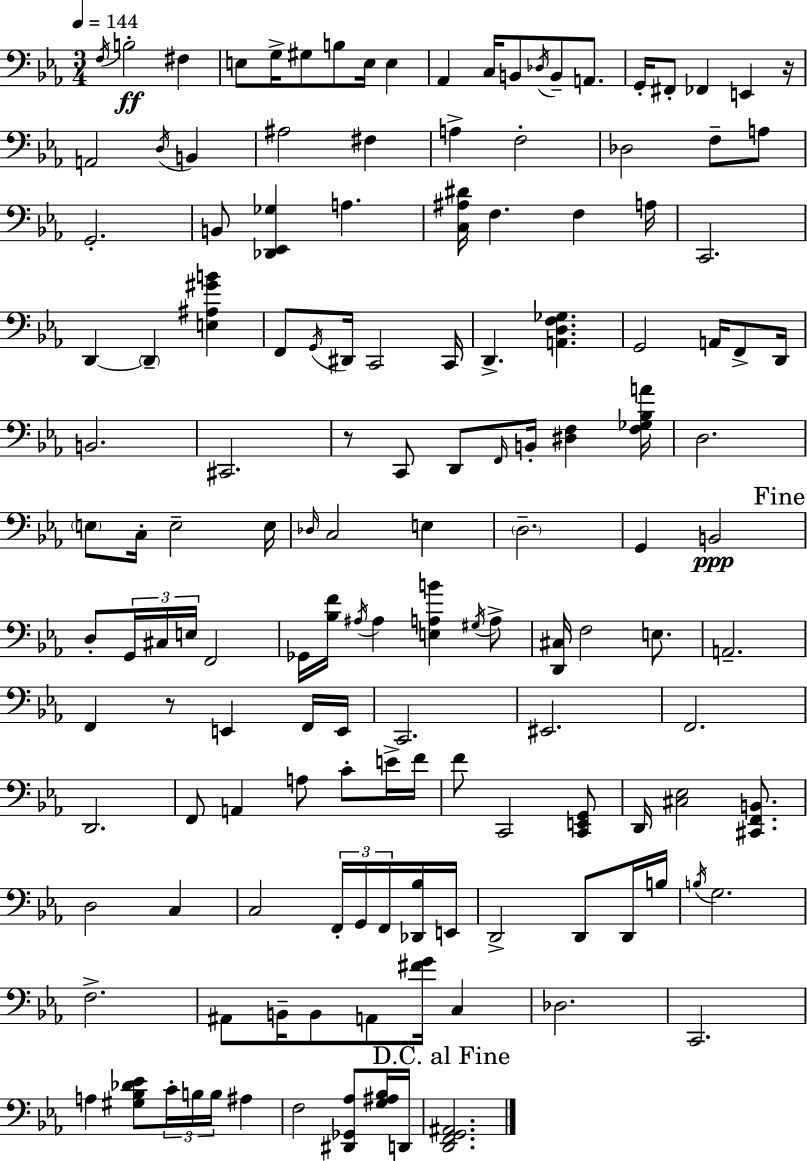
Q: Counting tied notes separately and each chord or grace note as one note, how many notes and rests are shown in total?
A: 144